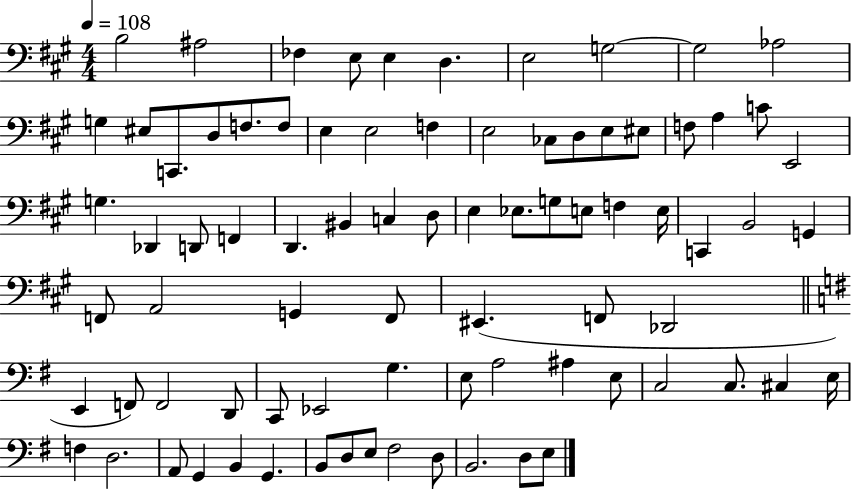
{
  \clef bass
  \numericTimeSignature
  \time 4/4
  \key a \major
  \tempo 4 = 108
  b2 ais2 | fes4 e8 e4 d4. | e2 g2~ | g2 aes2 | \break g4 eis8 c,8. d8 f8. f8 | e4 e2 f4 | e2 ces8 d8 e8 eis8 | f8 a4 c'8 e,2 | \break g4. des,4 d,8 f,4 | d,4. bis,4 c4 d8 | e4 ees8. g8 e8 f4 e16 | c,4 b,2 g,4 | \break f,8 a,2 g,4 f,8 | eis,4.( f,8 des,2 | \bar "||" \break \key g \major e,4 f,8) f,2 d,8 | c,8 ees,2 g4. | e8 a2 ais4 e8 | c2 c8. cis4 e16 | \break f4 d2. | a,8 g,4 b,4 g,4. | b,8 d8 e8 fis2 d8 | b,2. d8 e8 | \break \bar "|."
}